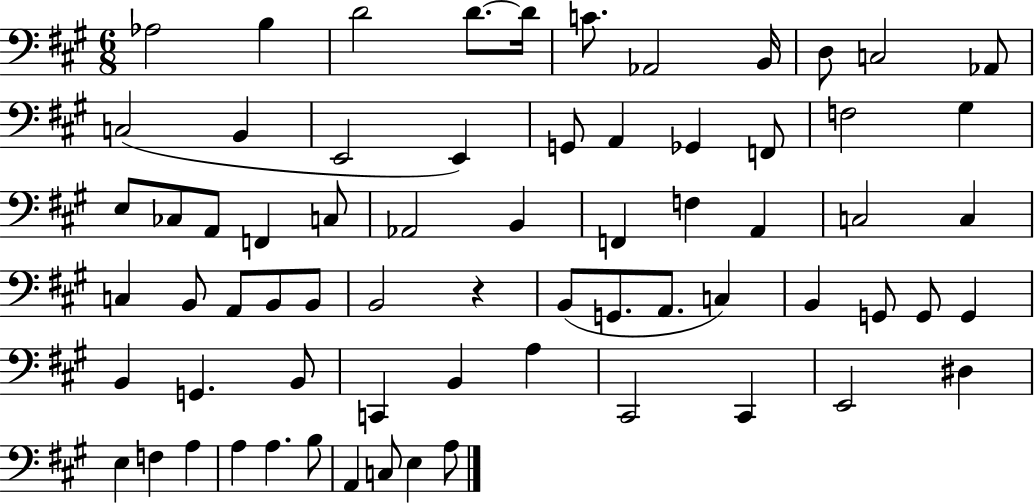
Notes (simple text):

Ab3/h B3/q D4/h D4/e. D4/s C4/e. Ab2/h B2/s D3/e C3/h Ab2/e C3/h B2/q E2/h E2/q G2/e A2/q Gb2/q F2/e F3/h G#3/q E3/e Cb3/e A2/e F2/q C3/e Ab2/h B2/q F2/q F3/q A2/q C3/h C3/q C3/q B2/e A2/e B2/e B2/e B2/h R/q B2/e G2/e. A2/e. C3/q B2/q G2/e G2/e G2/q B2/q G2/q. B2/e C2/q B2/q A3/q C#2/h C#2/q E2/h D#3/q E3/q F3/q A3/q A3/q A3/q. B3/e A2/q C3/e E3/q A3/e